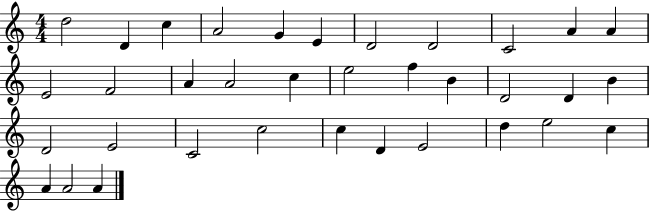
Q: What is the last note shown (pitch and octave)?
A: A4